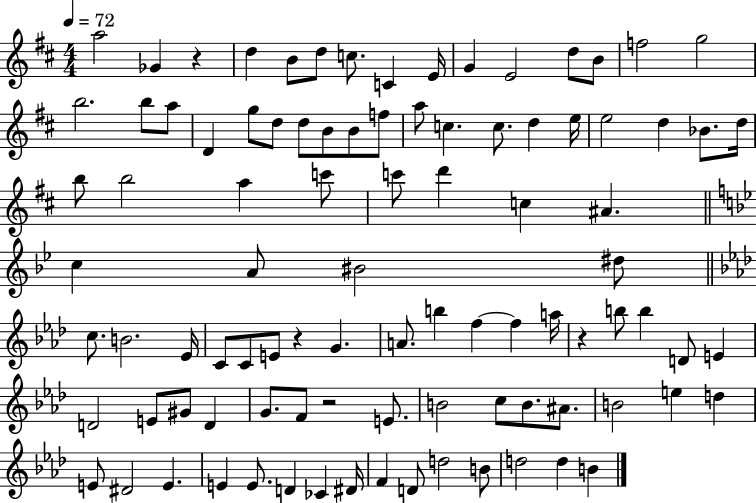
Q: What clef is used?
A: treble